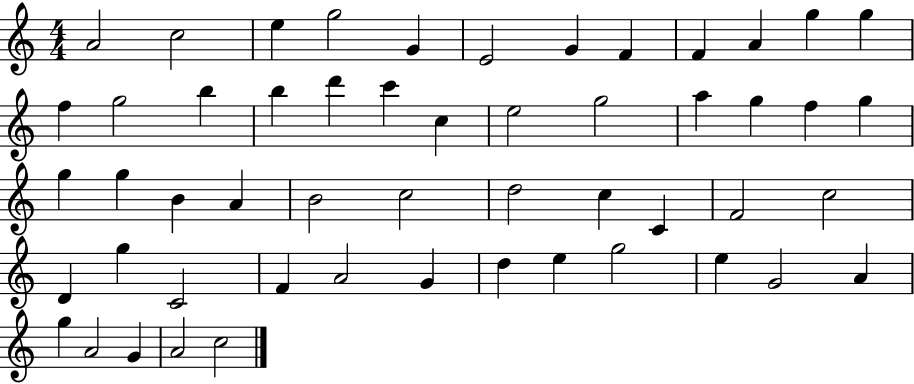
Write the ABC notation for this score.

X:1
T:
M:4/4
L:1/8
K:C
A4 c4 | e2 g4 G2 | E4 G2 F2 | F2 A2 g2 g2 |
f2 g4 b2 | b2 d'2 c'2 c2 | e4 g4 | a2 g2 f2 g2 |
g2 g2 B2 A2 | B4 c4 | d4 c2 C2 | F4 c4 |
D2 g2 C4 | F2 A4 G2 | d2 e2 g4 | e2 G4 A2 |
g2 A4 G2 | A4 c4 |]